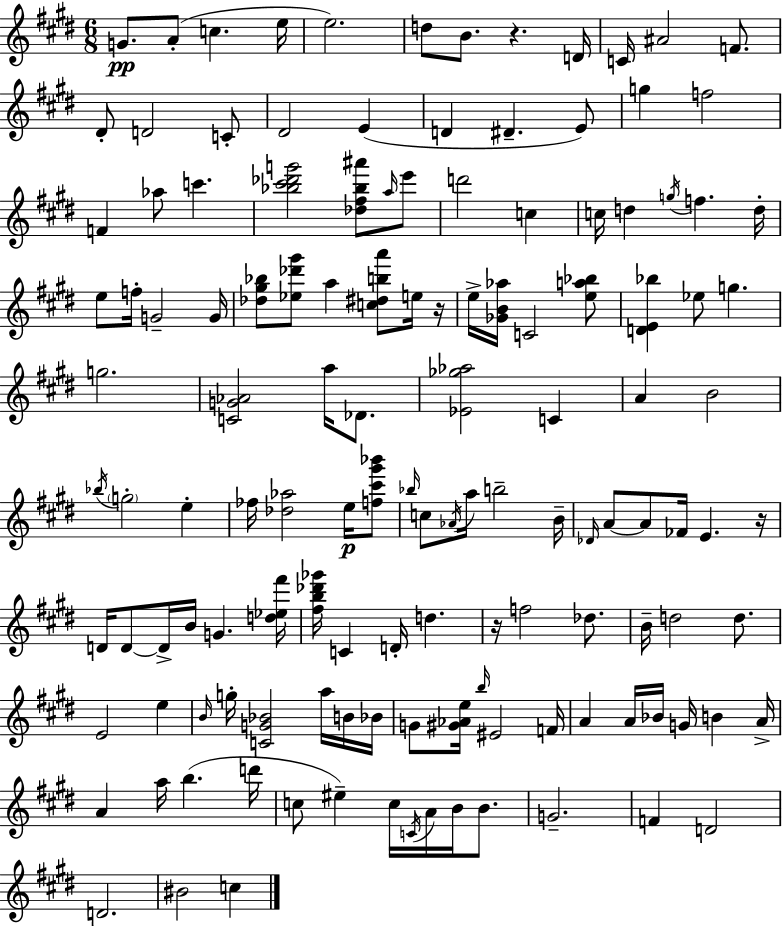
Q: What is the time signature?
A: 6/8